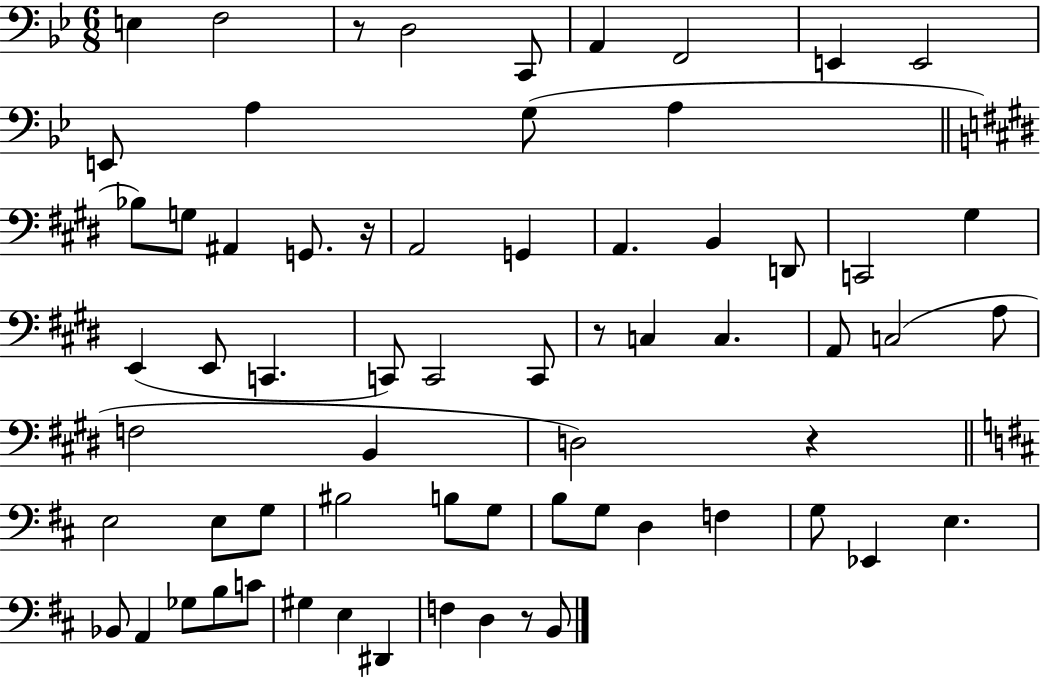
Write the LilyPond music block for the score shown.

{
  \clef bass
  \numericTimeSignature
  \time 6/8
  \key bes \major
  e4 f2 | r8 d2 c,8 | a,4 f,2 | e,4 e,2 | \break e,8 a4 g8( a4 | \bar "||" \break \key e \major bes8) g8 ais,4 g,8. r16 | a,2 g,4 | a,4. b,4 d,8 | c,2 gis4 | \break e,4( e,8 c,4. | c,8) c,2 c,8 | r8 c4 c4. | a,8 c2( a8 | \break f2 b,4 | d2) r4 | \bar "||" \break \key d \major e2 e8 g8 | bis2 b8 g8 | b8 g8 d4 f4 | g8 ees,4 e4. | \break bes,8 a,4 ges8 b8 c'8 | gis4 e4 dis,4 | f4 d4 r8 b,8 | \bar "|."
}